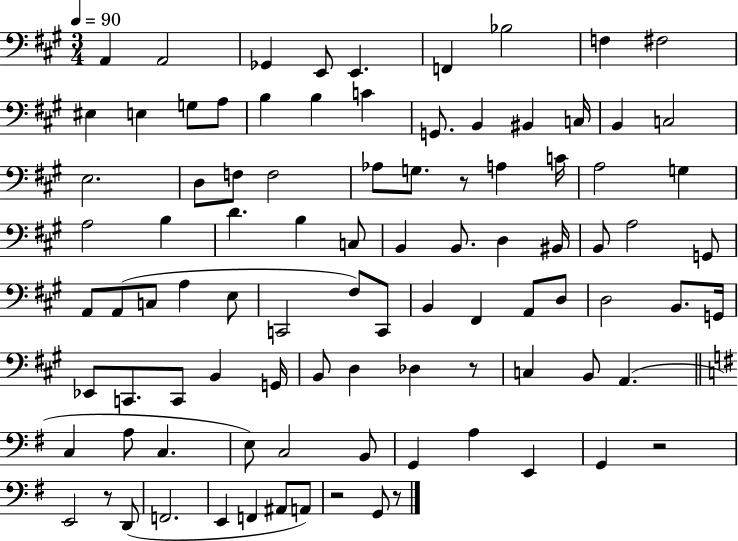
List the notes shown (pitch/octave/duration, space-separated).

A2/q A2/h Gb2/q E2/e E2/q. F2/q Bb3/h F3/q F#3/h E#3/q E3/q G3/e A3/e B3/q B3/q C4/q G2/e. B2/q B#2/q C3/s B2/q C3/h E3/h. D3/e F3/e F3/h Ab3/e G3/e. R/e A3/q C4/s A3/h G3/q A3/h B3/q D4/q. B3/q C3/e B2/q B2/e. D3/q B#2/s B2/e A3/h G2/e A2/e A2/e C3/e A3/q E3/e C2/h F#3/e C2/e B2/q F#2/q A2/e D3/e D3/h B2/e. G2/s Eb2/e C2/e. C2/e B2/q G2/s B2/e D3/q Db3/q R/e C3/q B2/e A2/q. C3/q A3/e C3/q. E3/e C3/h B2/e G2/q A3/q E2/q G2/q R/h E2/h R/e D2/e F2/h. E2/q F2/q A#2/e A2/e R/h G2/e R/e